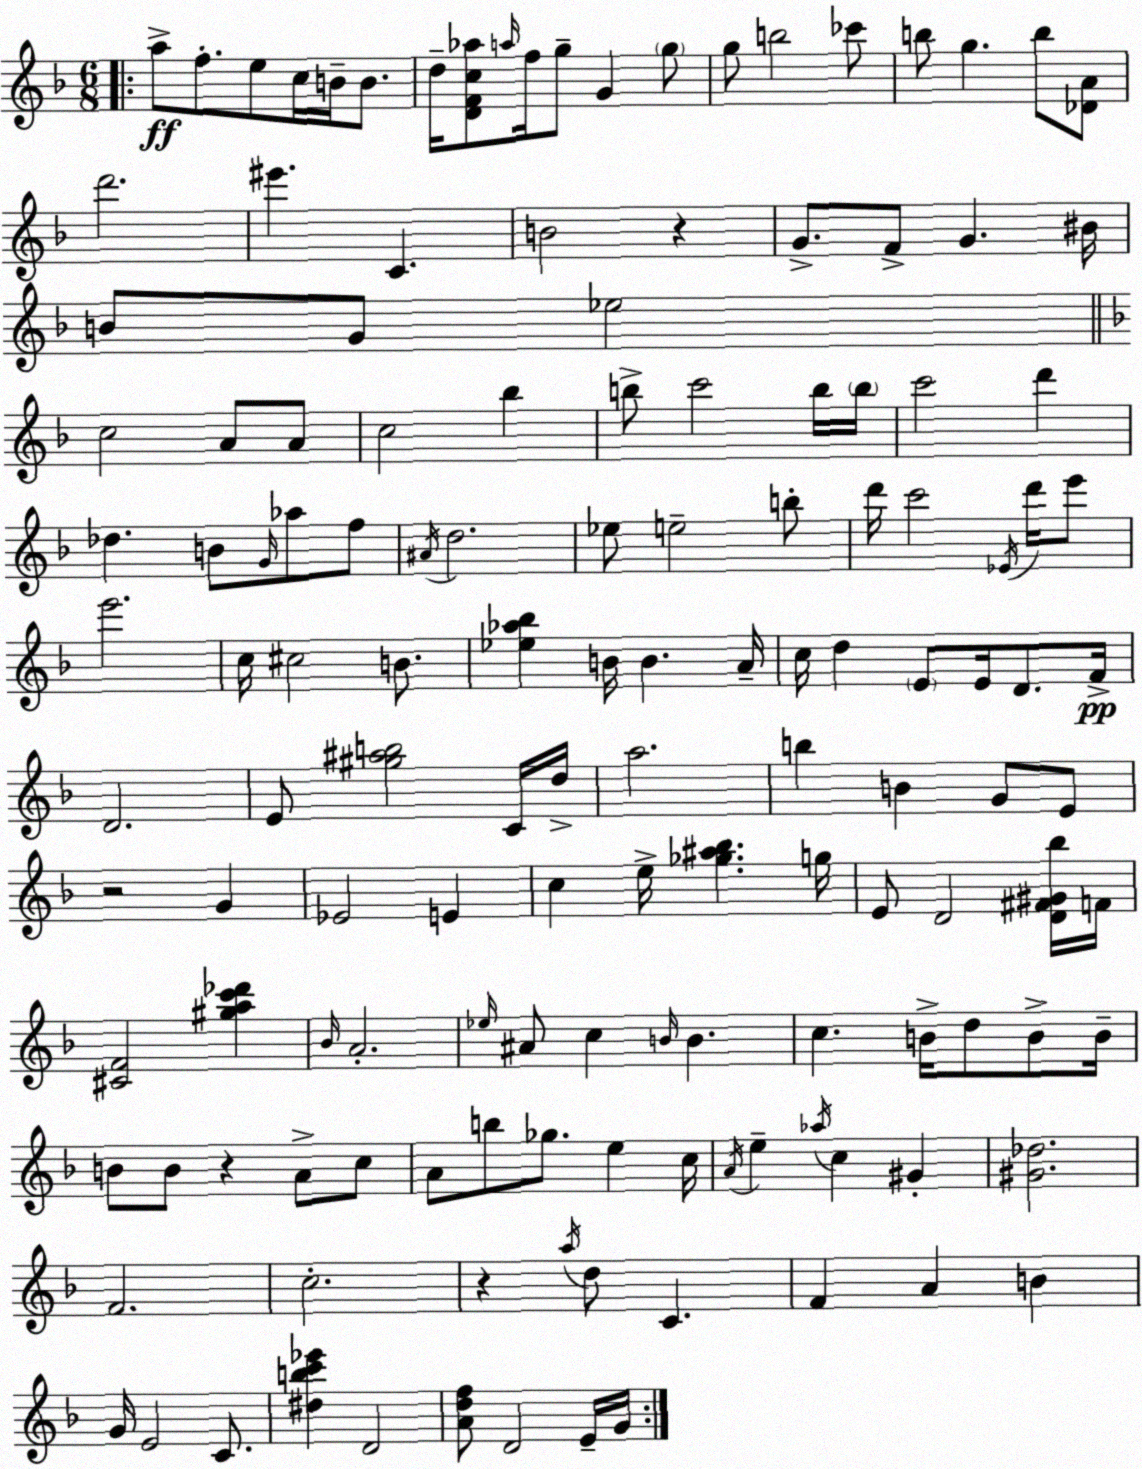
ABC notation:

X:1
T:
M:6/8
L:1/8
K:F
|: !ff!!accent!a .f3/2 e c/2 !tenuto!=B/2 =B3/2 | !tenuto!d/2 [DFc_a] {=a/2} f/2 !tenuto!g G2 g | g =b4 _c' | =b g3 =b [_DA] |
d'6 | ^e'3 C3 | =B4 z2 | !accent!G3/2 !accent!F G3 ^B/2 |
=B G _e4 ||
K:F
c4 A A | c4 b2 | !accent!=b c'4 =b/2 =b/2 | c'4 d'2 |
_d3 =B {G/2} _a f | {/^A/2} d6 | _e !tenuto!=e4 .=b | d'/2 c'4 {/_E/2} d'/2 =e' |
e'6 | c/2 ^c4 =B3/2 | [_e_ab]2 =B/2 =B3 !tenuto!=A/2 | c/2 d2 E E/2 D3/2 !pp!!accent!F/2 |
D6 | E [^g^a=b]4 C/2 !accent!d/2 | a6 | =b2 =B2 G E |
z4 G2 | _E4 =E2 | c2 !accent!e/2 [_g^ab]3 =g/2 | E D4 [D^F^Gb]/2 =F/2 |
[^CF]4 [^ga=c'_d']2 | {B/2} .A6 | {_e/2} ^A c2 {=B/2} =B3 | c3 !accent!=B/2 d !accent!=B !tenuto!=B/2 |
=B =B z2 !accent!A c | A =b _g3/2 e2 c/2 | {/A/2} !tenuto!e2 {/_a/2} c2 .^G2 | [^G_d]6 |
F6 | .c6 | z2 {/a/2} d C3 | F2 A2 =B2 |
G/2 E4 C3/2 | [^d=bc'_e']2 =D4 | [Adf] D4 !tenuto!E/2 G/2 :|